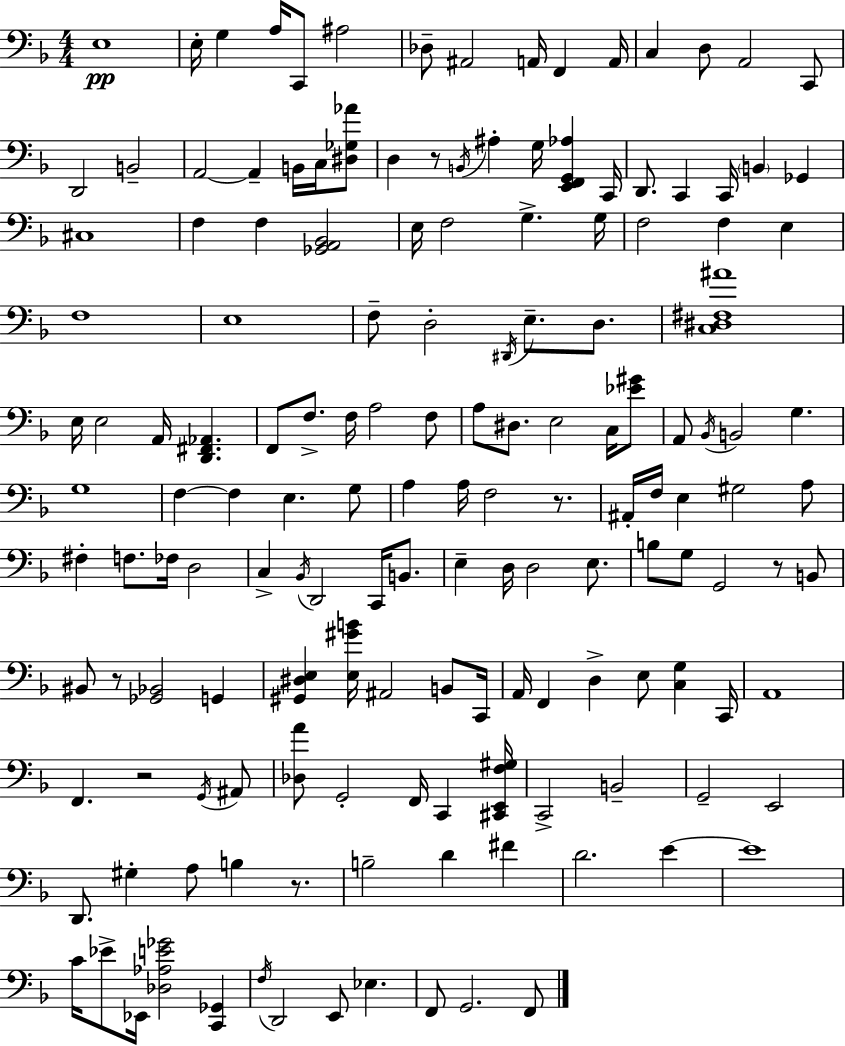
X:1
T:
M:4/4
L:1/8
K:F clef=bass
!pp!E,8 | .E,/2 G,2 A,/2 C,, ^A,4 | !tenuto!_D, ^A,,4 =A,,/2 F,,2 =A,,/2 | C,2 D, A,,4 C,, |
D,,4 !tenuto!=B,,4 | A,,4- !tenuto!A,,2 =B,,/2 C,/2 [^D,_G,_A] | D,2 z {/=B,,/2} .^A,2 G,/2 [E,,F,,G,,_A,]2 C,,/2 | D,,3/2 C,,2 C,,/2 =B,,2 _G,,2 |
^C,8 | F,2 F,2 [_G,,A,,B,,]4 | E,/2 F,4 !accent!G,3 G,/2 | F,4 F,2 E,2 |
F,8 | E,8 | !tenuto!F, .D,4 {/^D,,/2} !tenuto!E,3/2 =D,3/2 | [C,^D,^F,^A]8 |
E,/2 E,4 A,,/2 [D,,^F,,_A,,]3 | F,, !accent!F,3/2 F,/2 A,4 F, | A, ^D,3/2 E,4 C,/2 [_E^G] | A,, {/B,,/2} =B,,4 G,3 |
G,8 | F,2- F,2 E,3 G, | A,2 A,/2 F,4 z3/2 | .^A,,/2 F,/2 E,2 ^G,4 =A, |
.^F,2 =F,3/2 _F,/2 D,4 | !accent!C,2 {/B,,/2} D,,4 C,,/2 =B,,3/2 | !tenuto!E,2 D,/2 D,4 E,3/2 | =B, G, G,,4 z =B,, |
^B,, z [_G,,_B,,]4 =G,,2 | [^G,,^D,E,]2 [E,^G=B]/2 ^A,,4 =B,, C,,/2 | A,,/2 F,,2 !accent!D,2 E, [C,G,]2 C,,/2 | A,,8 |
F,,3 z4 {/G,,/2} ^A,, | [_D,A] .G,,4 F,,/2 C,,2 [^C,,E,,F,^G,]/2 | !accent!C,,4 !tenuto!=B,,4 | !tenuto!G,,4 E,,4 |
D,,3/2 .^G,2 A, =B,2 z3/2 | !tenuto!=B,4 D2 ^F2 | D6 E2- | E8 |
C/2 !accent!_E _E,,/2 [_D,_A,=E_G]4 [C,,_G,,]2 | {/F,/2} D,,4 E,, _E,3 | F,, G,,6 F,, |]